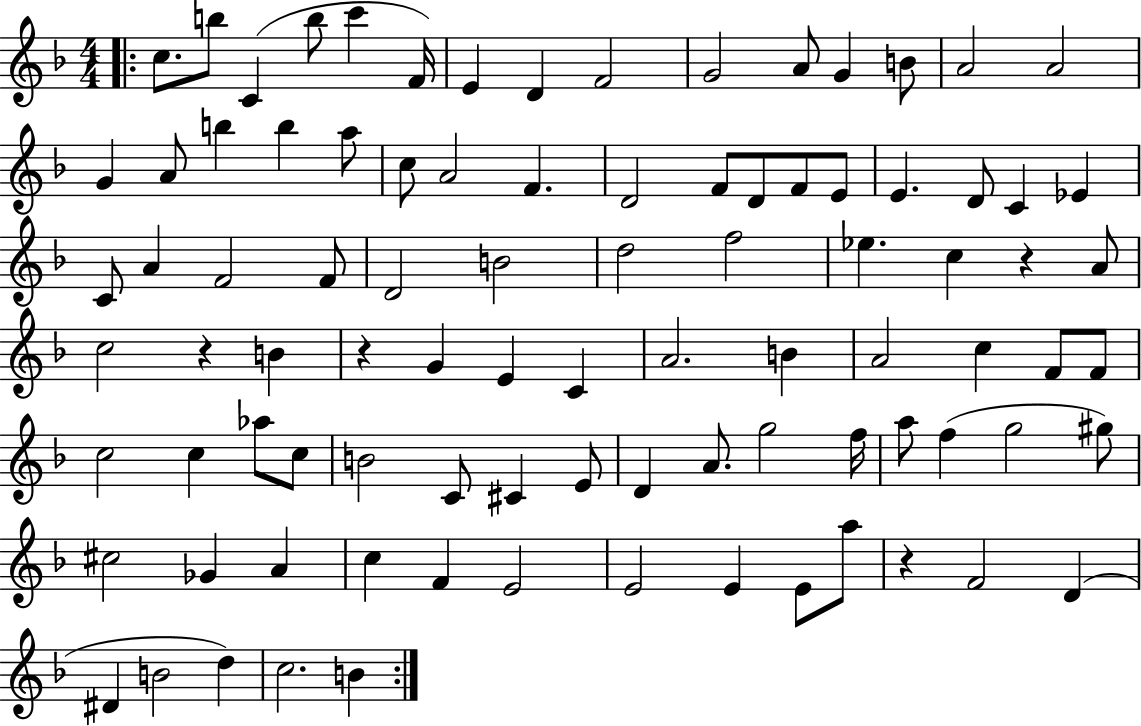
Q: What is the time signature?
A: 4/4